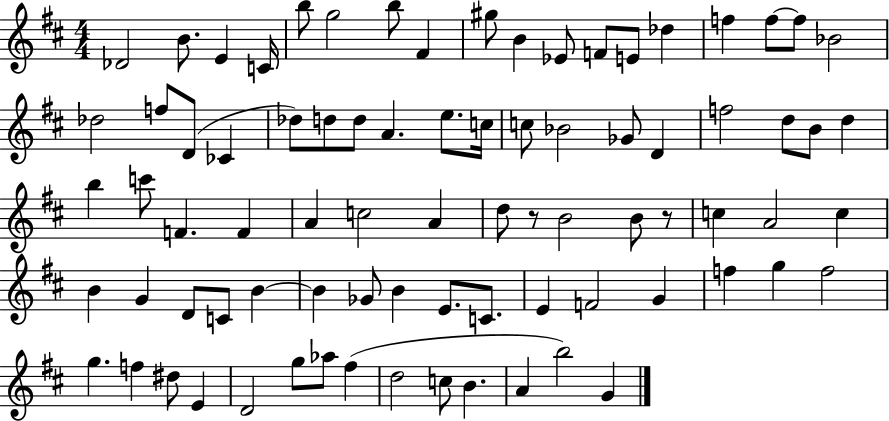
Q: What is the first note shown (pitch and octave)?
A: Db4